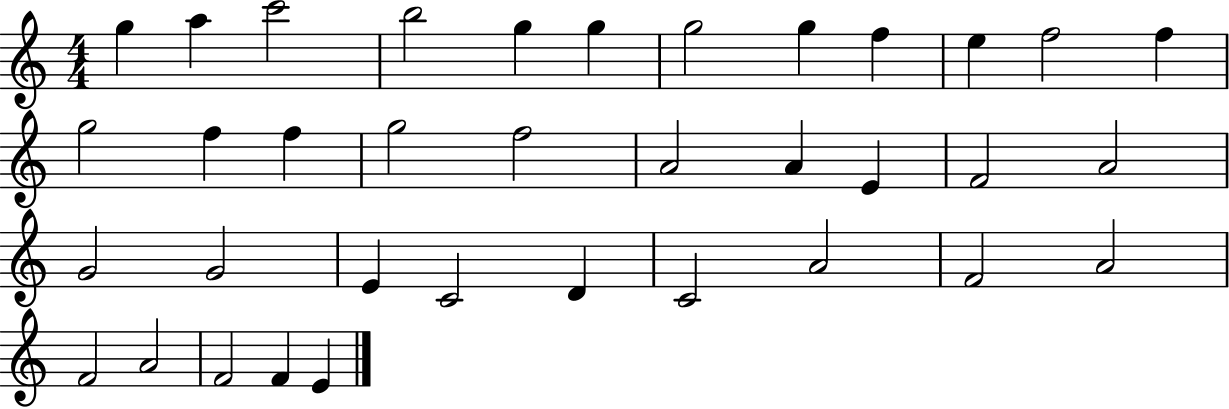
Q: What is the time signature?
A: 4/4